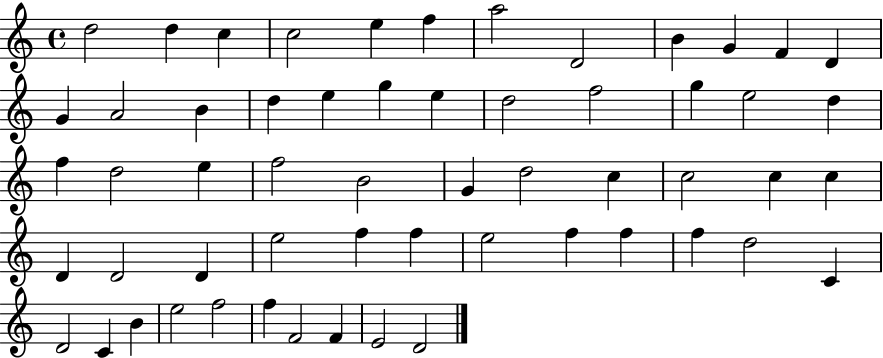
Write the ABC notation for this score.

X:1
T:
M:C
L:1/8
K:C
d4 d2 c2 | c4 e2 f2 | a4 D4 | B2 G2 F2 D2 |
G2 A4 B2 | d2 e2 g2 e2 | d4 f4 | g2 e4 d2 |
f2 d4 e2 | f4 B4 | G2 d4 c2 | c4 c2 c2 |
D2 D4 D2 | e4 f2 f2 | e4 f2 f2 | f2 d4 C2 |
D4 C2 B2 | e4 f4 | f2 F4 F2 | E4 D4 |]